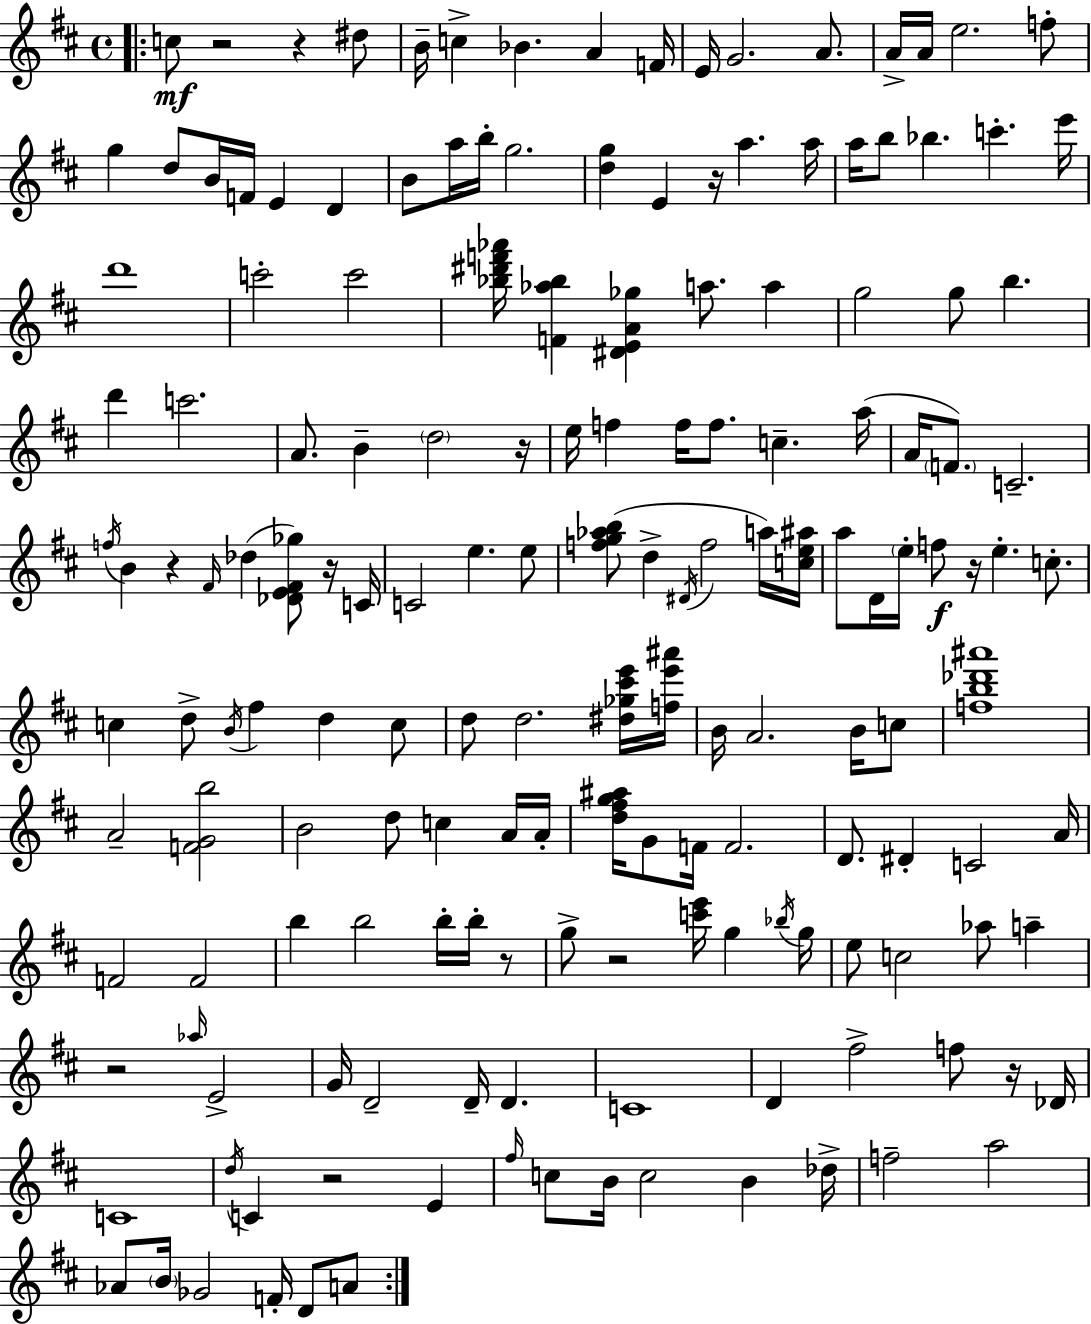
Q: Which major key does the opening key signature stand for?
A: D major